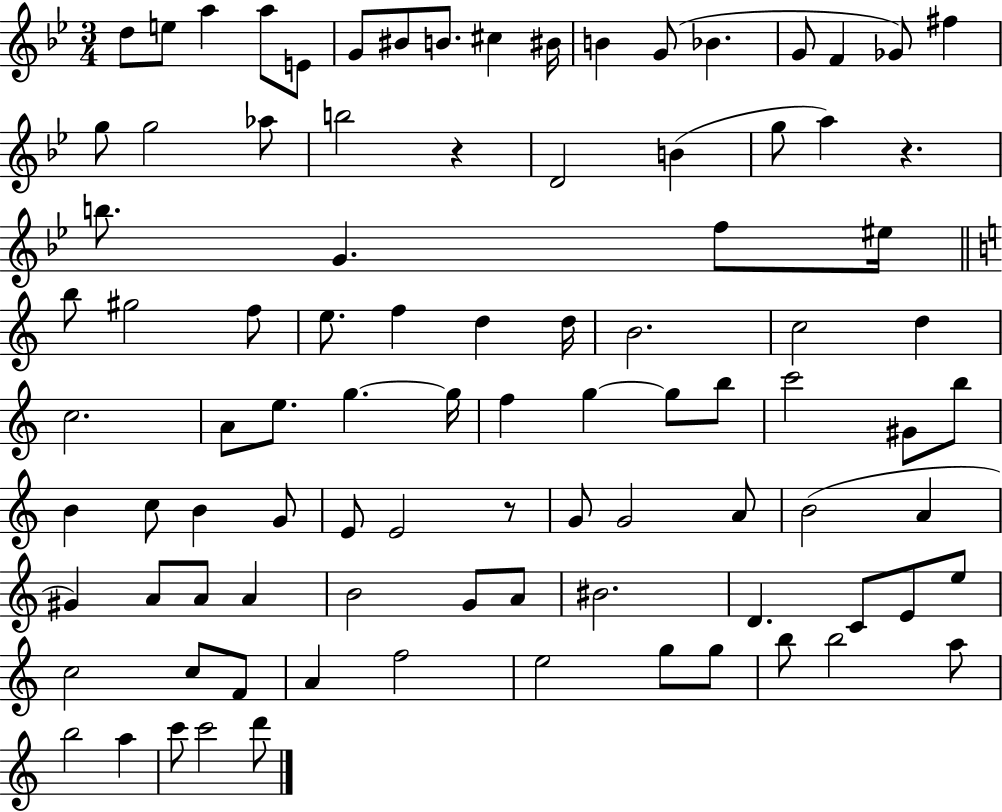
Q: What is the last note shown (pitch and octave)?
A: D6